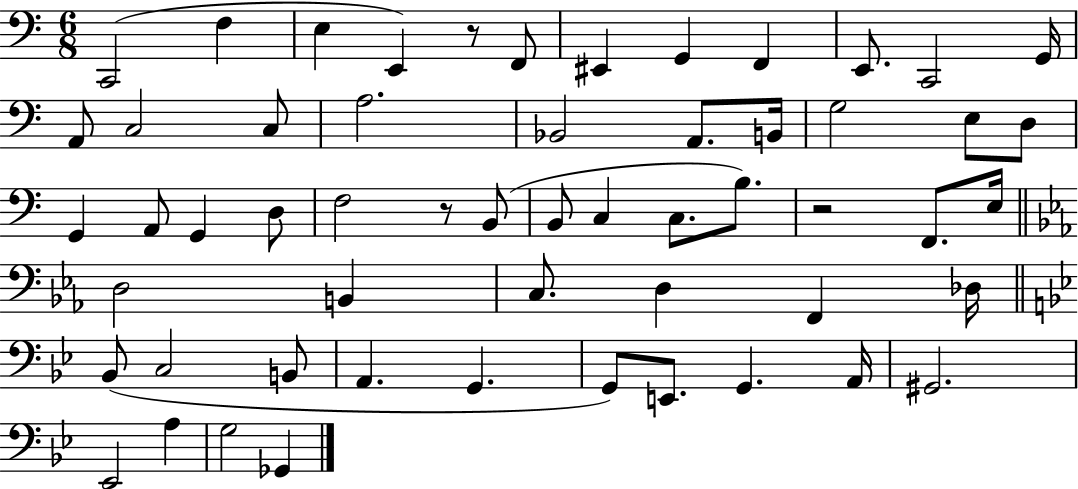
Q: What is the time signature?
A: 6/8